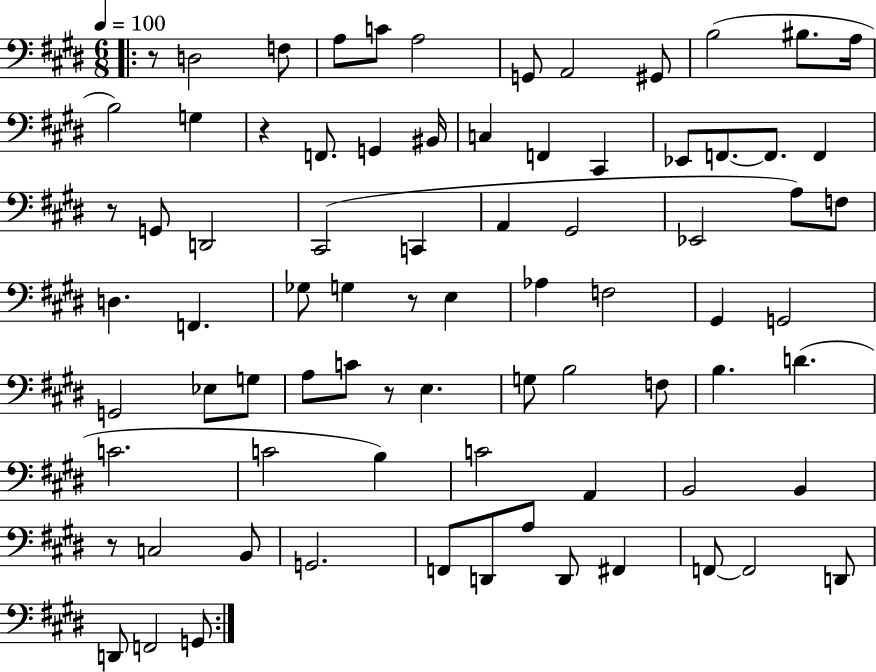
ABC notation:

X:1
T:
M:6/8
L:1/8
Q:1/4=100
K:E clef=bass
|: z =D,4 =F, | A, =C A,4 | =G,, A,,4 ^G,, | (B,4 ^B,3/2 A,/2 |
B,4) =G,2 | z2 =F,,3/2 =G,,2 ^B,,/2 | =C,2 =F,,2 ^C,,2 | _E,, =F,,3/2- =F,,3/2 =F,,2 |
z =G,, =D,,4 | (C,,4 =C,,2 | A,,2 G,,4 | _E,,4 A,) =F, |
=D,3 =F,,3 | _G, =G,2 z E,2 | _A,2 =F,4 | G,,2 =G,,4 |
=G,,4 _E, =G, | A, =C z E,3 | =G, B,4 =F, | B,3 (=D3 |
=C6 | =C4 B,2) | =C4 A,,2 | B,,4 B,,2 |
z =C,4 B,, | =G,,6 | =F,, =D,, A, =D,, ^F,,2 | =F,,- =F,,4 =D,, |
=D,, =F,,4 =G,, :|